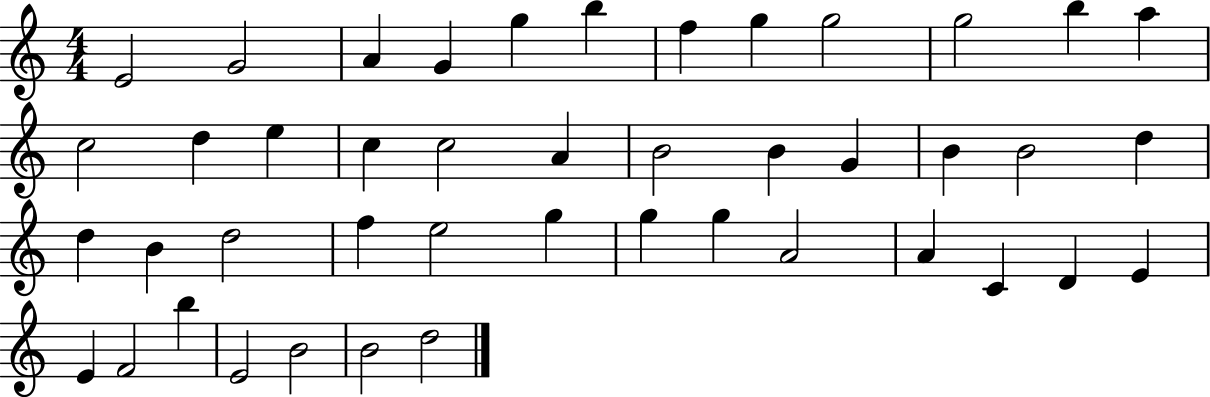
E4/h G4/h A4/q G4/q G5/q B5/q F5/q G5/q G5/h G5/h B5/q A5/q C5/h D5/q E5/q C5/q C5/h A4/q B4/h B4/q G4/q B4/q B4/h D5/q D5/q B4/q D5/h F5/q E5/h G5/q G5/q G5/q A4/h A4/q C4/q D4/q E4/q E4/q F4/h B5/q E4/h B4/h B4/h D5/h